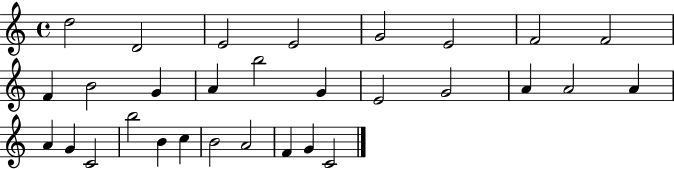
X:1
T:
M:C
L:1/8
K:C
d4 D4 | E4 E4 | G4 E4 | F4 F4 |
F2 B4 G2 | A2 b4 G2 | E4 G4 | A2 A4 A2 |
A2 G2 C4 | b4 B2 c2 | B4 A4 | F2 G2 C4 |]